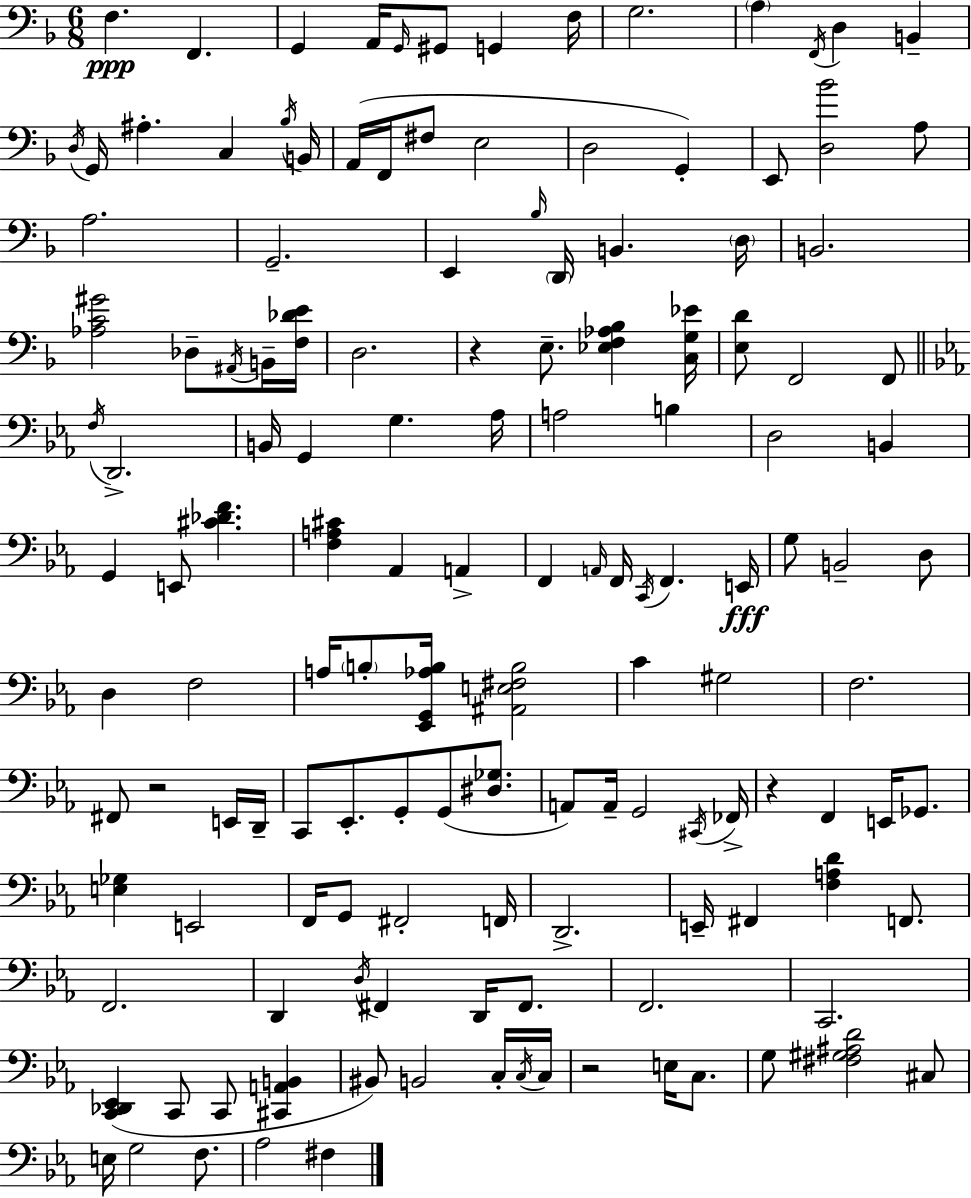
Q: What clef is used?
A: bass